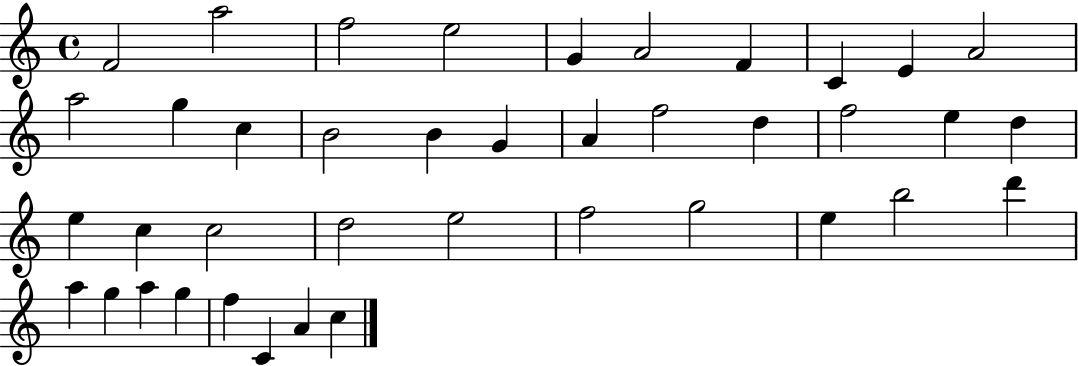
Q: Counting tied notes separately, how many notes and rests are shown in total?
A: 40